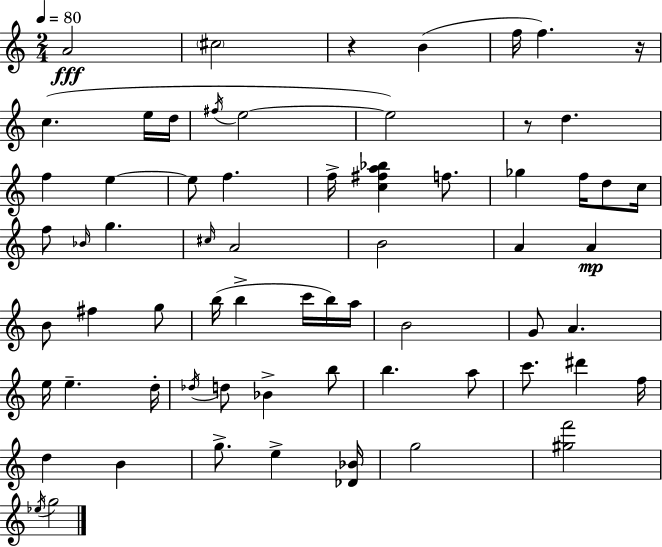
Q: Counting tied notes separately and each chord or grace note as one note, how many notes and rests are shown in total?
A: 66